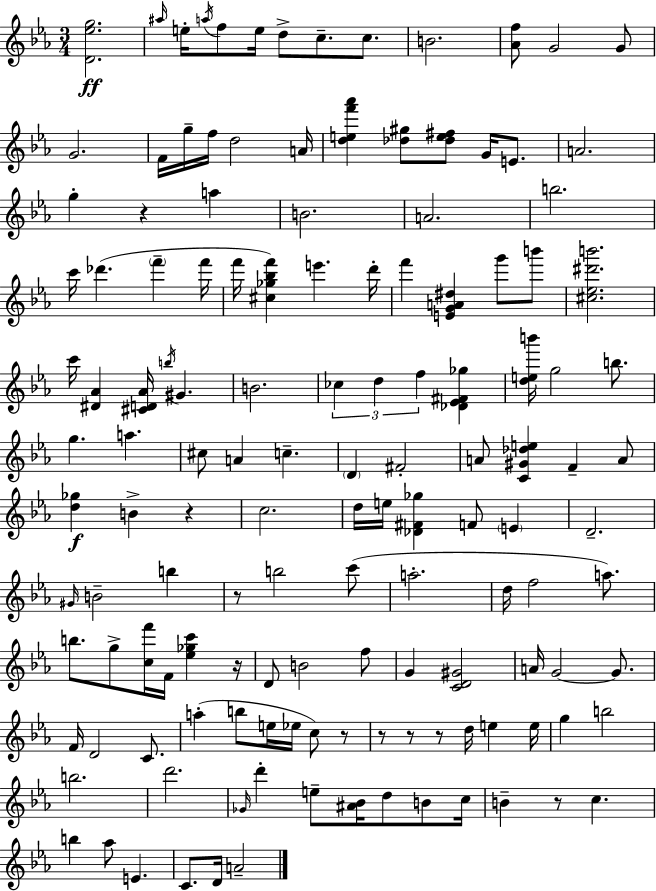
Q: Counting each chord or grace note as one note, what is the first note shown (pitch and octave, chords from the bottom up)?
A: [D4,Eb5,G5]